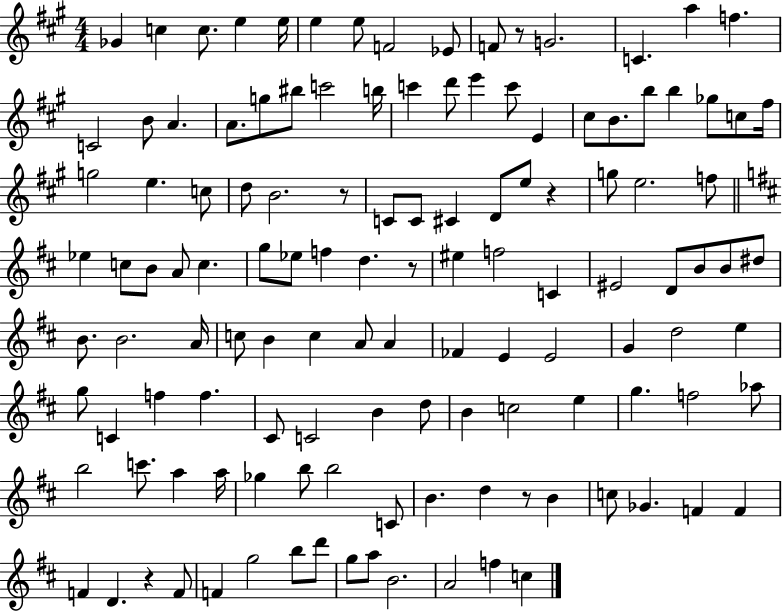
X:1
T:
M:4/4
L:1/8
K:A
_G2 =c2 =c3/2 e2 e/2 | e2 e =F4 _E | =F z =G6 | =C3 a2 =f3 |
=C4 B A3 | A3/2 =g ^b =c'4 =b/2 | =c'2 d' e'2 =c' E2 | c B3/2 b b2 _g =c f/2 |
=g4 e3 =c | d B6 z | =C =C ^C2 D e z2 | =g e6 =f ||
K:Bm
_e2 =c B A =c3 | g _e =f2 d3 z | ^e2 =f4 =C2 | ^E4 D B B ^d |
B3/2 B6 A/2 | =c B2 =c2 A A2 | _F2 E2 E4 | G2 d4 e2 |
g =C2 =f2 =f3 | C =C4 B2 d | B2 =c4 e2 | g3 =f4 _a |
b4 =c'3/2 a2 a/2 | _g2 b b4 =C | B3 d2 z B2 | =c _G3 =F2 =F2 |
=F2 D3 z2 =F | =F2 g4 b d' | g a B6 | A4 =f2 =c2 |]